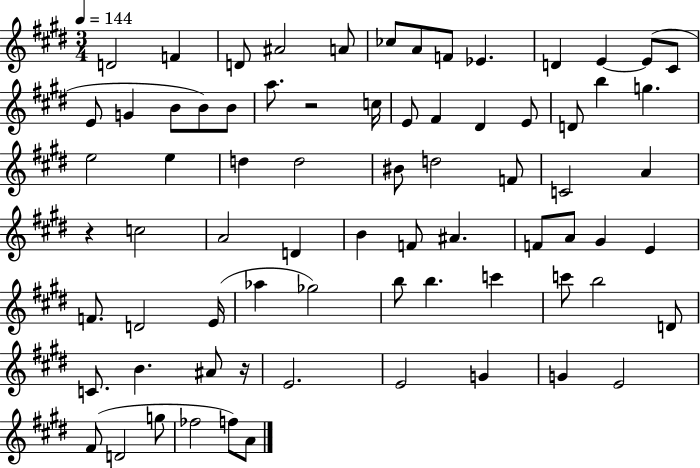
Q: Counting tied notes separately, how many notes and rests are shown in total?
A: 74